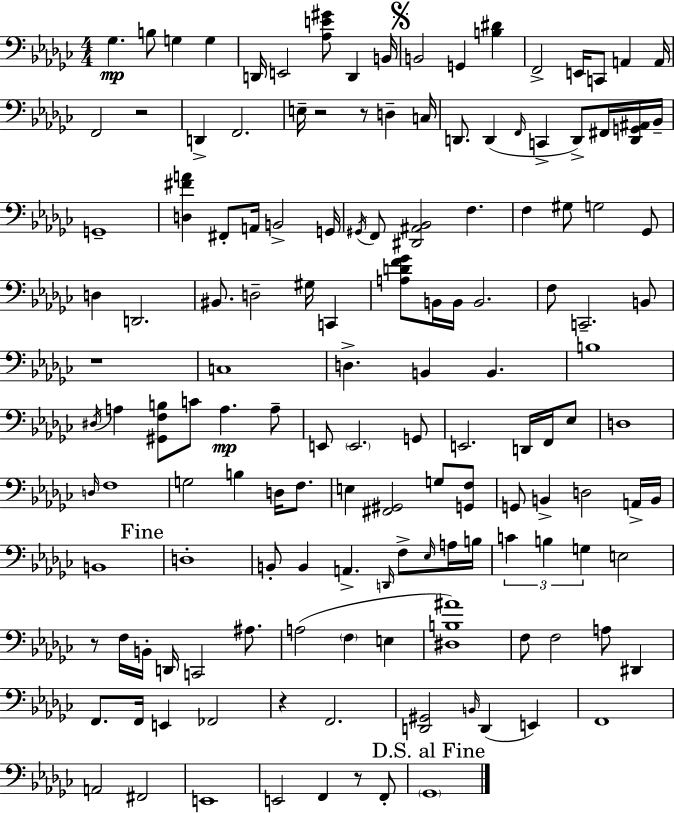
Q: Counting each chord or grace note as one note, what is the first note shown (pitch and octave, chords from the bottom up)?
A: Gb3